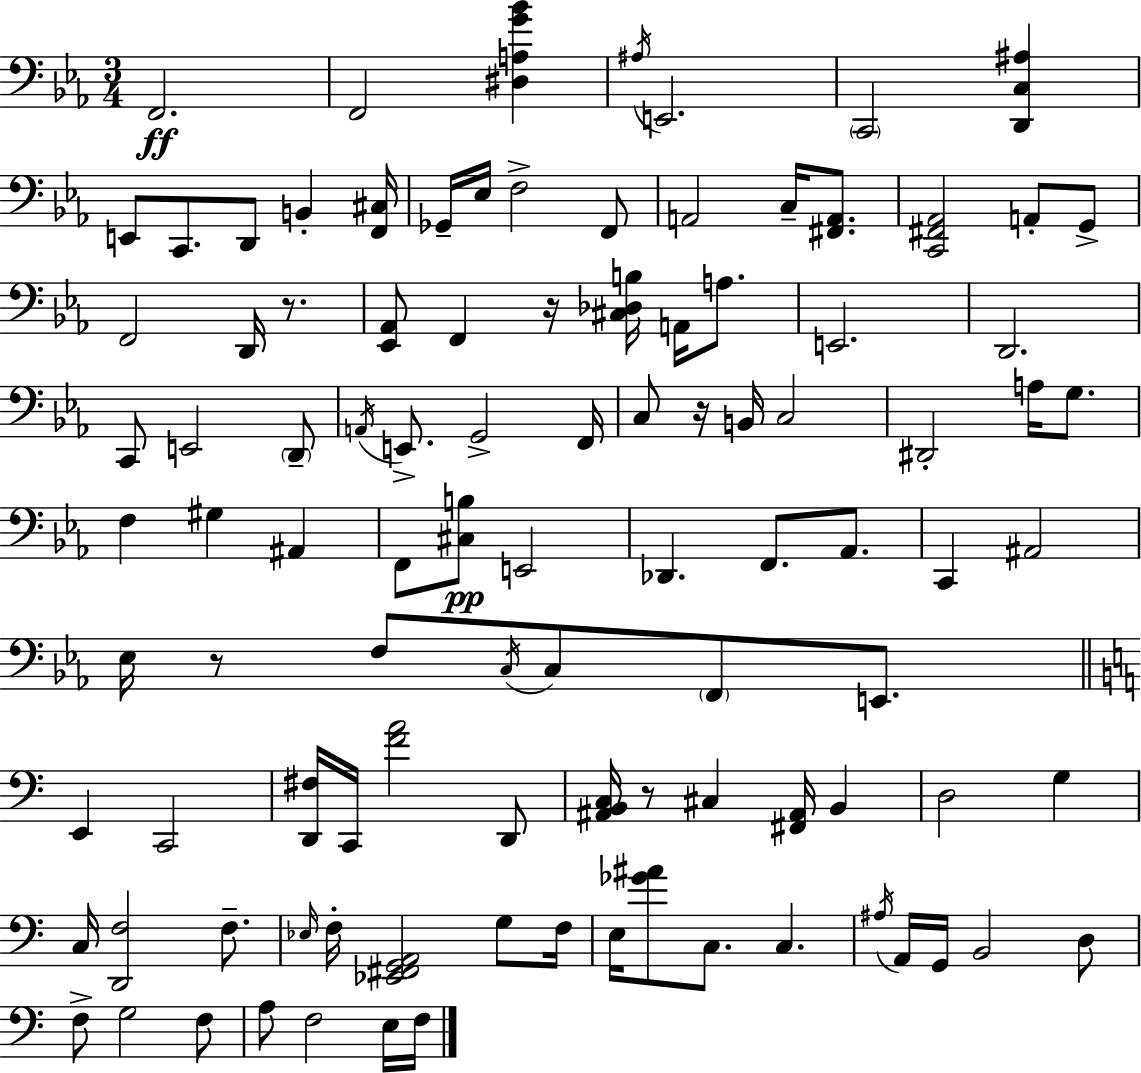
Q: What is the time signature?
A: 3/4